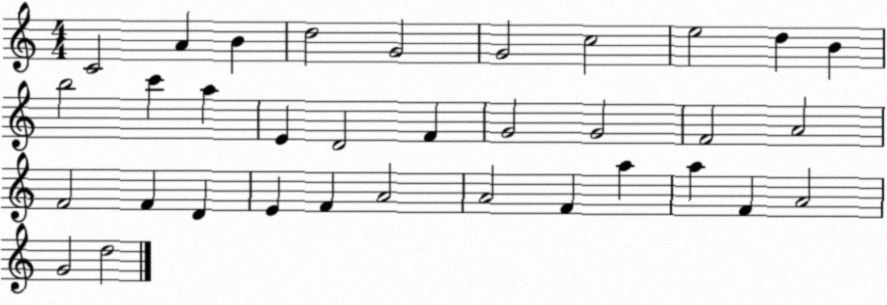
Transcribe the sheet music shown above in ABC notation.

X:1
T:
M:4/4
L:1/8
K:C
C4 A2 B2 | d4 G4 | G4 c4 | e4 d2 B2 |
b4 c'2 a2 | E2 D4 F2 | G4 G4 | F4 A4 |
F4 F2 D2 | E2 F2 A4 | A4 F2 a2 | a2 F2 A4 |
G4 d4 |]